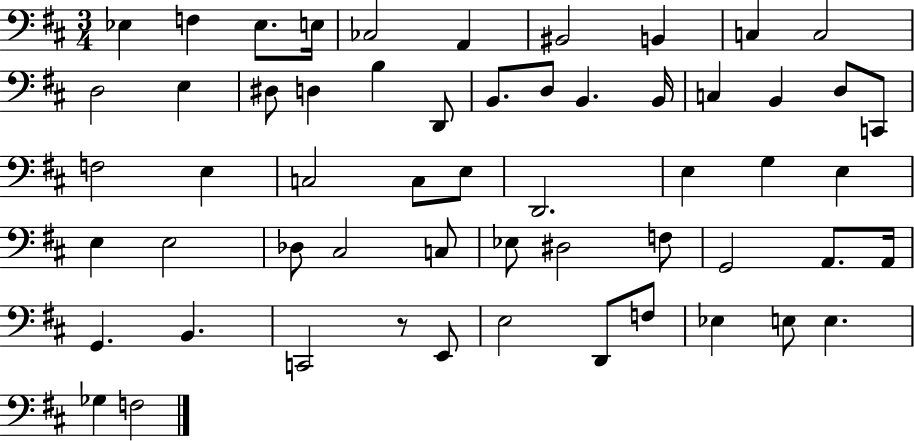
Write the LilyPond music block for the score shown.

{
  \clef bass
  \numericTimeSignature
  \time 3/4
  \key d \major
  ees4 f4 ees8. e16 | ces2 a,4 | bis,2 b,4 | c4 c2 | \break d2 e4 | dis8 d4 b4 d,8 | b,8. d8 b,4. b,16 | c4 b,4 d8 c,8 | \break f2 e4 | c2 c8 e8 | d,2. | e4 g4 e4 | \break e4 e2 | des8 cis2 c8 | ees8 dis2 f8 | g,2 a,8. a,16 | \break g,4. b,4. | c,2 r8 e,8 | e2 d,8 f8 | ees4 e8 e4. | \break ges4 f2 | \bar "|."
}